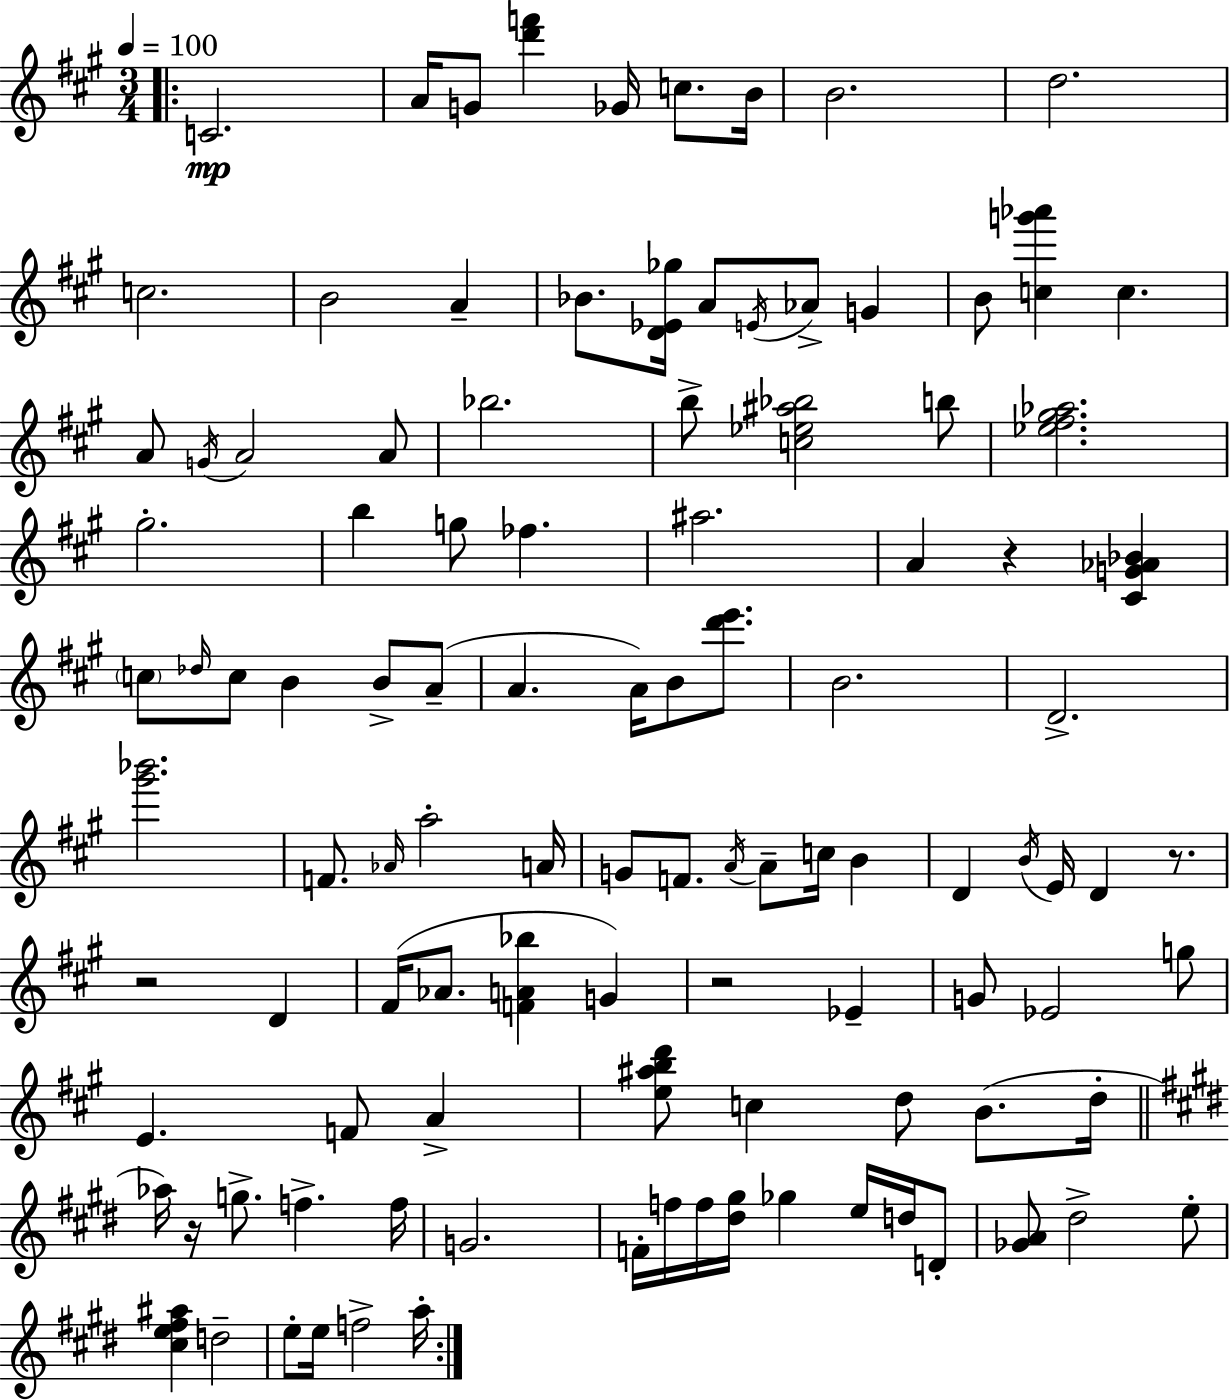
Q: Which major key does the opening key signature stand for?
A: A major